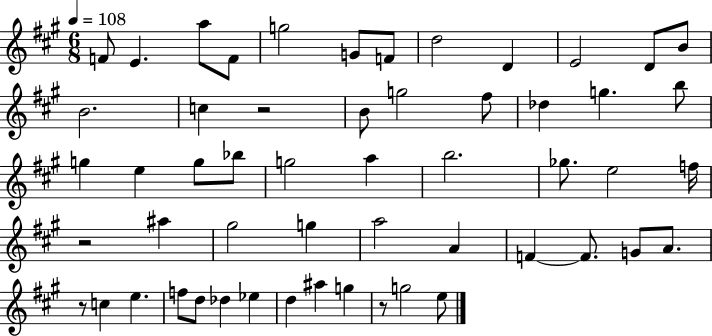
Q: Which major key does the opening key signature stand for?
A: A major